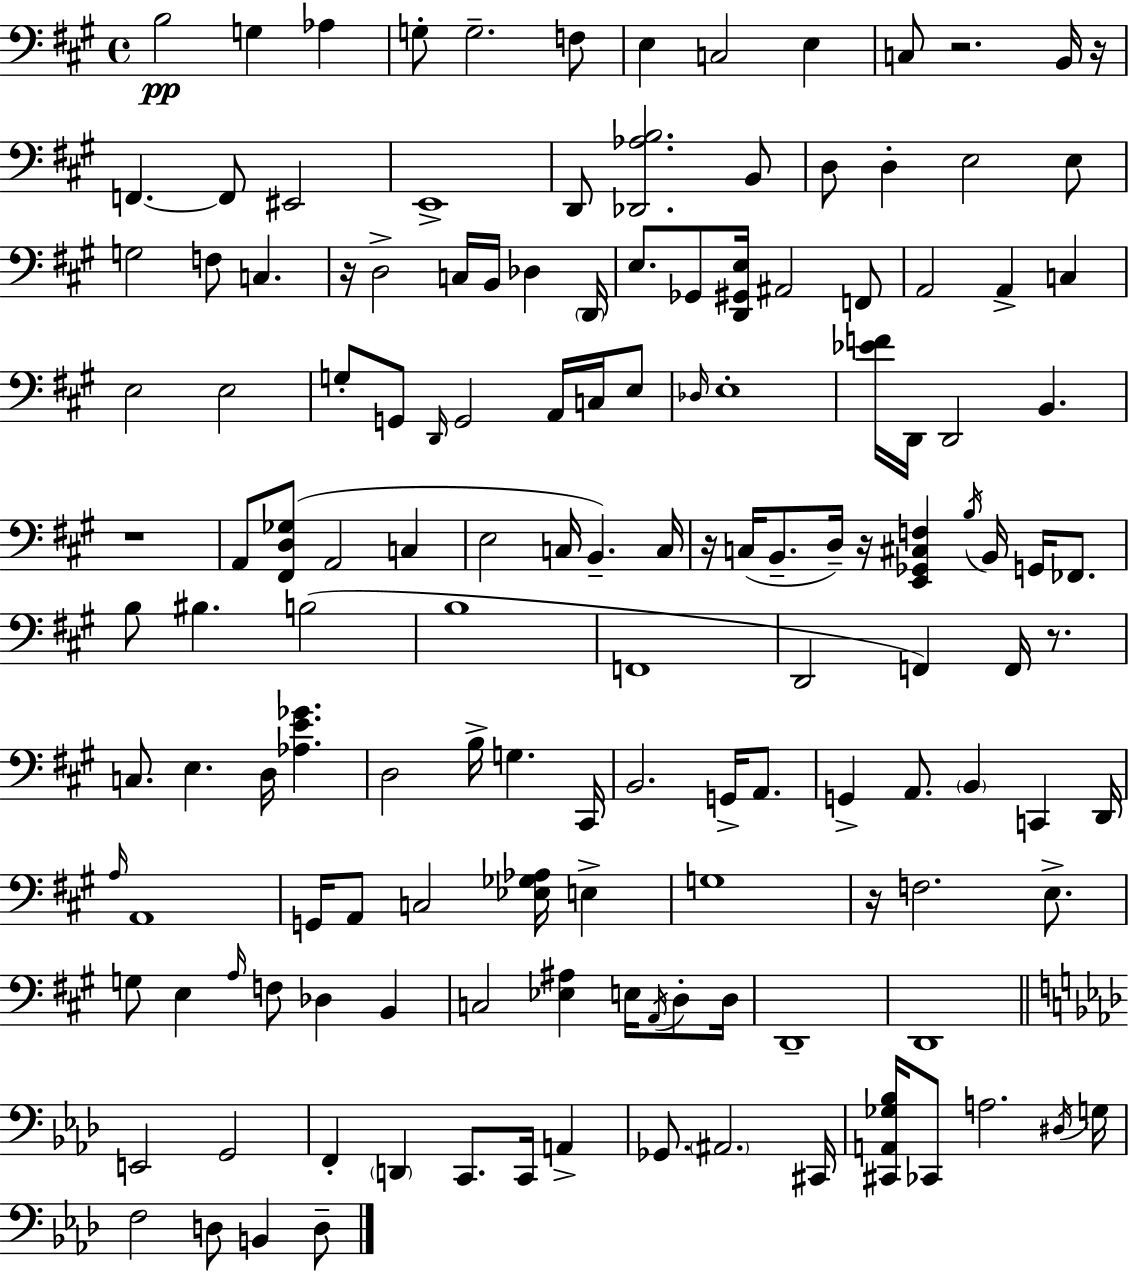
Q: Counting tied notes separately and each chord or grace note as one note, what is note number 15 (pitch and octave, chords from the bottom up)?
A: E2